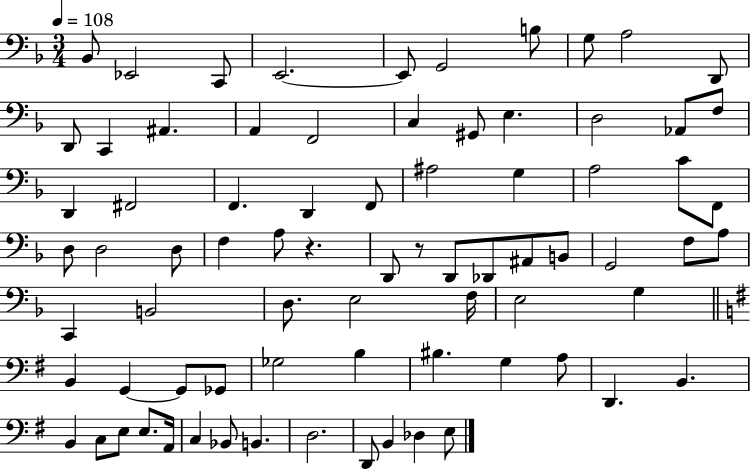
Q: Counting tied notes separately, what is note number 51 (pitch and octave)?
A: G3